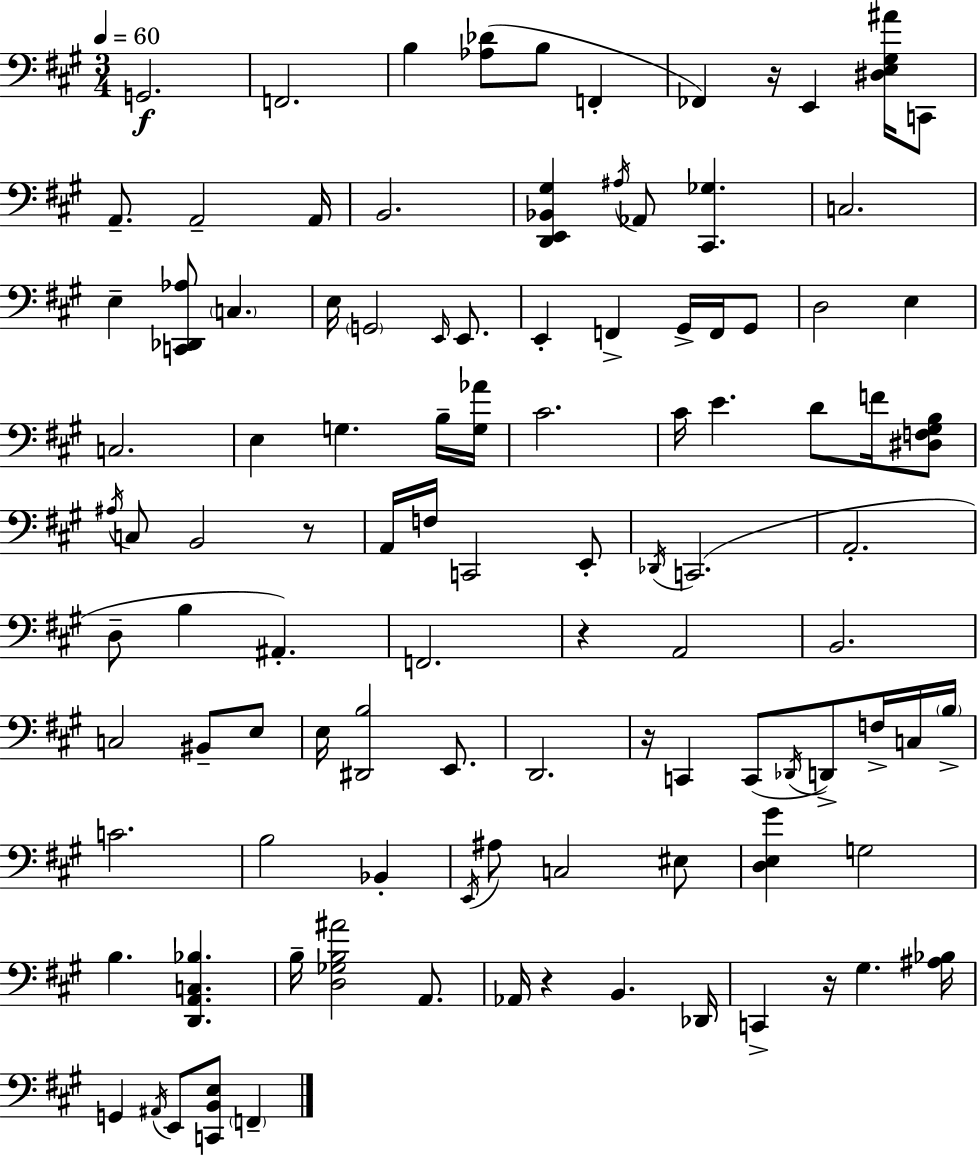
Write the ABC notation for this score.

X:1
T:
M:3/4
L:1/8
Q:1/4=60
K:A clef=bass
!f!=G,,6 | =F,,6 | B,2 ([_A,_D] B, .=F,,2 | _F,,2) z/2 E,,2 [^D,E,G,^A]/2 =C,, |
!tenuto!A,,3/2 !tenuto!A,,4 A,,/2 | B,,6 | [D,,E,,_B,,G,]2 {/^A,/2} _A,, [C,,_G,]3 | =C,6 |
!tenuto!E,2 [=C,,_D,,_A,] =C,3 | E,/2 =G,,4 {E,,/2} E,,3/2 | .E,,2 !accent!=F,,2 !accent!G,,/2 =F,,/2 G,, | D,4 E,2 |
=C,6 | E,2 =G,3 !tenuto!B,/2 [=G,_A]/2 | C6 | C/2 E3 D =F/2 [^D,=F,G,B,] |
{/^A,/2} =C, B,,4 z | A,,/2 =F,/2 =C,,4 .E,, | {/_D,,/2} (=C,,6 | .A,,6 |
!tenuto!D, B,2 .^A,,3) | =F,,6 | z2 A,,4 | B,,6 |
=C,4 !tenuto!^B,, E, | E,/2 [^D,,B,]4 E,,3/2 | D,,6 | z/2 =C,,2 (=C,, {/_D,,/2} !accent!=D,,) !accent!=F,/2 =C,/2 !accent!B,/2 |
=C6 | B,4 ._B,,2 | {/E,,/2} ^A, =C,4 ^E, | [D,E,G]2 =G,4 |
B,3 [D,,A,,=C,_B,]3 | !tenuto!B,/2 [D,_G,B,^A]4 =A,,3/2 | _A,,/2 z2 B,,3 _D,,/2 | !accent!=C,,2 z/2 G,3 [^A,_B,]/2 |
=G,,2 {/^A,,/2} E,, [=C,,B,,E,] !tenuto!=F,,2 |]